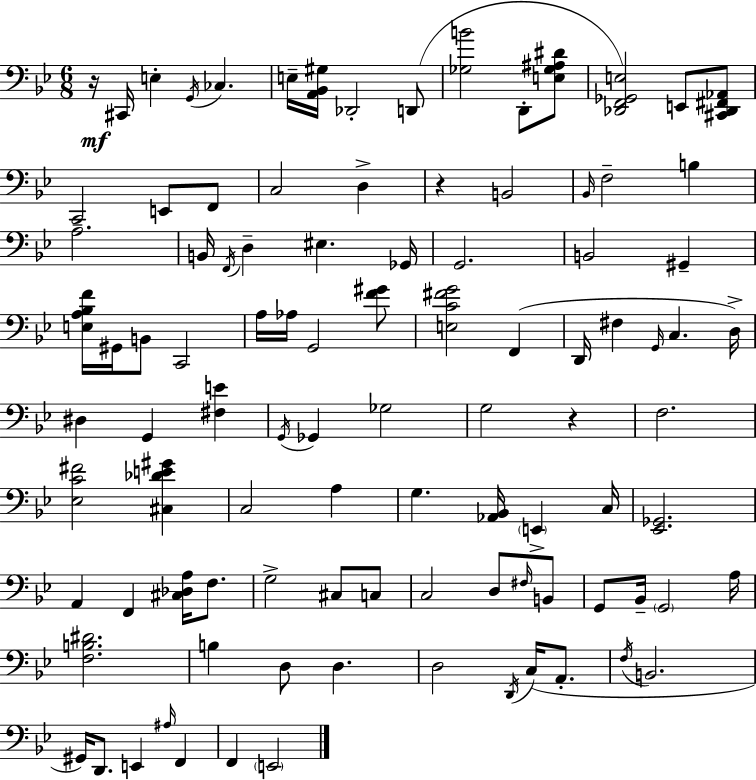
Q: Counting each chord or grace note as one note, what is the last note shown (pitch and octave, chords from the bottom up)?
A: E2